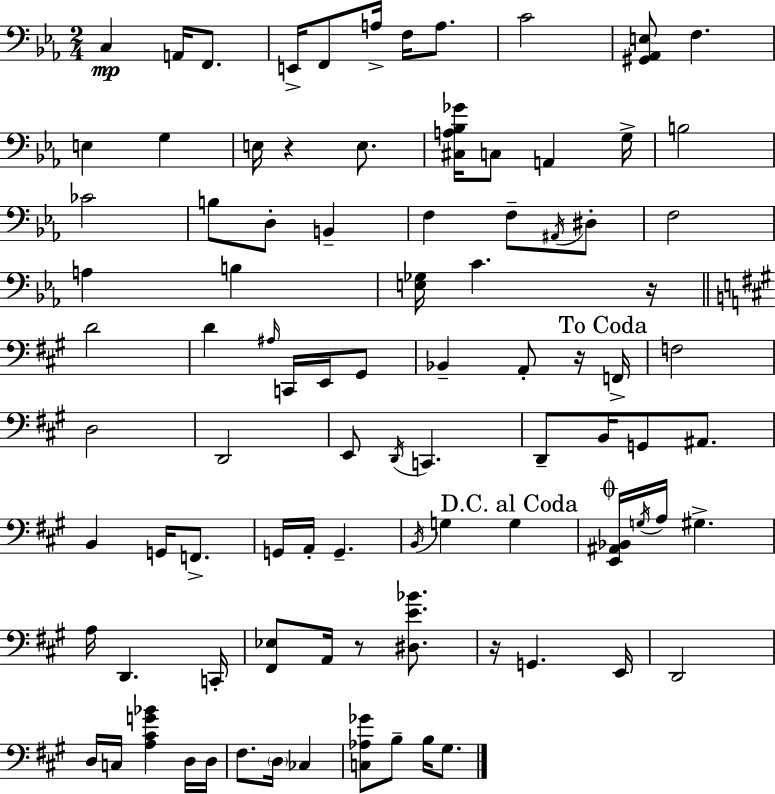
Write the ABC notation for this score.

X:1
T:
M:2/4
L:1/8
K:Eb clef=bass
!mp!C,2 =A,,/2 F,,3/2 | !accent!=E,,/2 F,, !accent!=A,/2 F,/2 =A,3/2 | C4 | [^G,,A,,=E,] F,3 |
=E,2 G,2 | =E,/2 z2 =E,3/2 | [^C,=A,B,_G]/2 =C, =A,,2 !accent!=G,/2 | =B,4 |
_C4 | =B, .D, !tenuto!=B,,2 | F,2 !tenuto!F, {/^A,,/2} .^D, | F,4 |
=A,2 =B,2 | [=E,_G,]/2 C3 z/2 ||
K:A clef=bass
D4 | D2 {^A,/2} =C,,/2 E,,/2 G,, | !tenuto!_B,,2 .A,, z/2 !accent!=F,,/2 "^To Coda"| =F,4 |
D,4 | D,,4 | E,, {/D,,/2} =C,,3 | !tenuto!D,, B,,/2 =G,, ^A,,3/2 |
B,,2 =G,,/2 !accent!=F,,3/2 | =G,,/2 .A,,/2 !tenuto!=G,,3 | {/B,,/2} =G,2 =G,2 "^D.C. al Coda"| !coda![E,,^A,,_B,,]/2 {/=G,/2} =A,/2 !accent!^G,3 |
A,/2 D,,3 .=C,,/2 | [F,,_E,] A,,/2 z [^D,=E_B]3/2 | z/2 =G,,3 E,,/2 | D,,4 |
D,/2 =C,/2 [A,^C=G_B]2 D,/2 D,/2 | F,3/2 D,/2 _C,2 | [=C,_A,_G] !tenuto!B, B,/2 ^G,3/2 |]